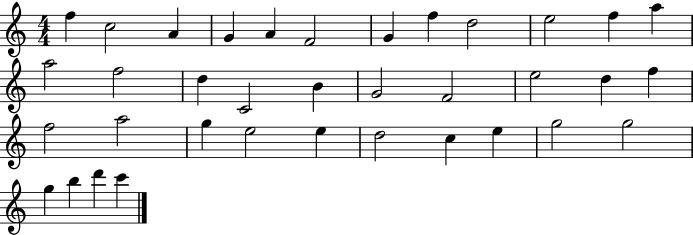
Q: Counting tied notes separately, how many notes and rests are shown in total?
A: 36